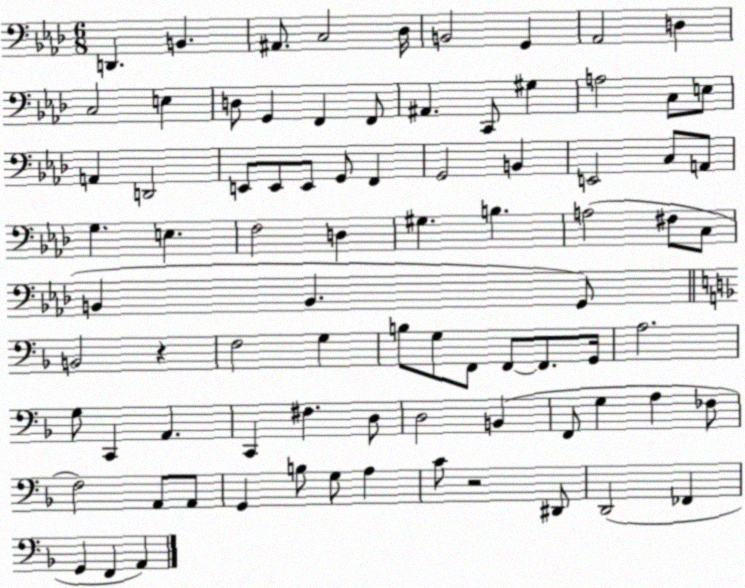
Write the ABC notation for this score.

X:1
T:
M:6/8
L:1/8
K:Ab clef=bass
=D,,3 =B,,3 | ^A,,3/2 C,4 D,/2 | =B,,4 G,,2 | A,,4 =D,2 |
C,4 =E,2 | =D, G,,2 F,,2 F,, | ^A,,3 C,, ^G,2 | =A,4 C, =E, |
=A,,2 =D,,4 | =E,, =E,, =E,, G,, F,,2 | G,,4 =B,,2 | =E,,4 C, =A,, |
G,3 =E,3 | F,4 =D,2 | ^G,3 =B,3 | (=A,4 ^F, C, |
=B,,2 =B,,3 G,,) ||
K:Dm clef=bass
=B,,4 z2 | F,4 G,2 | =B, G, F,, F,,- F,,3/2 G,,/2 | A,6 |
G, C,,2 A,,3 | C,,2 ^F,3 D, | D,4 (=B,,2 | F,, G,2 A,2 _F, |
F,4) A,, A,, | G,,2 =B, G, A,2 | C z4 ^D,, | (D,,4 _F,,2 |
G,,2 F,,2 A,,2) |]